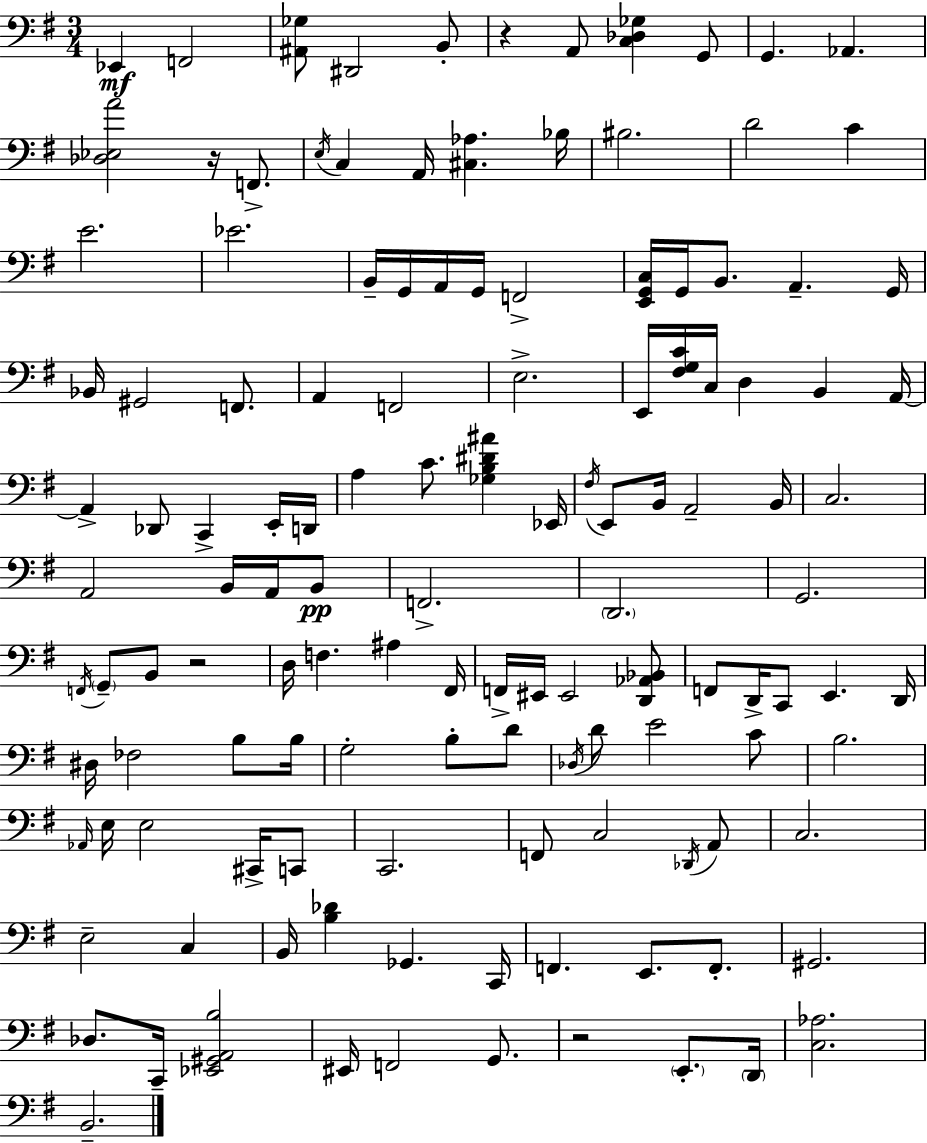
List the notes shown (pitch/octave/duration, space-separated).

Eb2/q F2/h [A#2,Gb3]/e D#2/h B2/e R/q A2/e [C3,Db3,Gb3]/q G2/e G2/q. Ab2/q. [Db3,Eb3,A4]/h R/s F2/e. {E3/s} C3/q A2/s [C#3,Ab3]/q. Bb3/s B#3/h. D4/h C4/q E4/h. Eb4/h. B2/s G2/s A2/s G2/s F2/h [E2,G2,C3]/s G2/s B2/e. A2/q. G2/s Bb2/s G#2/h F2/e. A2/q F2/h E3/h. E2/s [F#3,G3,C4]/s C3/s D3/q B2/q A2/s A2/q Db2/e C2/q E2/s D2/s A3/q C4/e. [Gb3,B3,D#4,A#4]/q Eb2/s {F#3/s} E2/e B2/s A2/h B2/s C3/h. A2/h B2/s A2/s B2/e F2/h. D2/h. G2/h. {F2/s} G2/e B2/e R/h D3/s F3/q. A#3/q F#2/s F2/s E#2/s E#2/h [D2,Ab2,Bb2]/e F2/e D2/s C2/e E2/q. D2/s D#3/s Fb3/h B3/e B3/s G3/h B3/e D4/e {Db3/s} D4/e E4/h C4/e B3/h. {Ab2/s} E3/s E3/h C#2/s C2/e C2/h. F2/e C3/h {Db2/s} A2/e C3/h. E3/h C3/q B2/s [B3,Db4]/q Gb2/q. C2/s F2/q. E2/e. F2/e. G#2/h. Db3/e. C2/s [Eb2,G#2,A2,B3]/h E#2/s F2/h G2/e. R/h E2/e. D2/s [C3,Ab3]/h. B2/h.